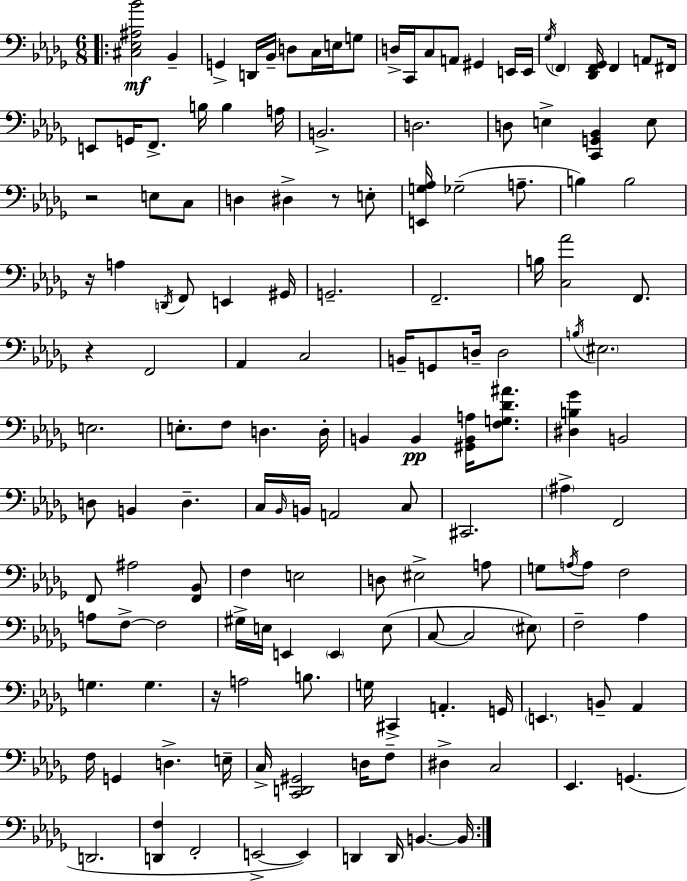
X:1
T:
M:6/8
L:1/8
K:Bbm clef=bass
|: !mf![^C,E,^A,B]4 !tenuto!B,,2 | !accent!=G,,2 =D,,/2 !tenuto!B,,/2 =D, C,/2 =E,/2 =G, | !accent!=D,/2 C,,/2 C, =A,, ^G,,2 =E,,/2 =E,,/2 | {/G,/2} F,,2 [D,,F,,G,,]/2 F,,2 =A,, ^F,,/2 |
=E,, =G,,/2 !accent!F,,3/2 =B,/2 =B,2 =A,/2 | !accent!=B,,6 | =D,6 | =D, !accent!=E,2 [C,,=G,,B,,]2 =E, |
z4 =E, C, | =D,2 !accent!^D,2 z .=E, | [=E,,=G,A,]/2 (!tenuto!_G,4 !tenuto!=A,3/2 | =B,2) =B,4 |
z/2 =A,2 {/=D,,/2} F,, =E,,2 ^G,,/2 | !tenuto!=G,,6 | !tenuto!F,,6 | =B,/2 [C,A]4 F,,3/2 |
z2 F,,4 | A,,2 C,4 | !tenuto!=B,,/2 =G,, !tenuto!=D,/2 =D,4 | {/=B,/2} ^E,6 |
=E,6 | .=E,3/2 F, =D,3 .=D,/2 | =B,,2 !pp!=B,,2 [^G,,=B,,=A,]/2 [F,=G,D^A]3/2 | [^D,=B,G]2 =B,,4 |
=D, =B,,2 !tenuto!=D,3 | C,/2 {B,,/2} =B,,/2 =A,,4 C, | ^C,,6 | !accent!^A,2 F,,4 |
F,, ^A,4 [F,,B,,] | F,2 =E,4 | =D, !accent!^E,4 =A, | =G, {/=A,/2} =A, F,4 |
=A, !accent!F,- F,4 | !accent!^G,/2 =E,/2 =E,,2 =E,,2 (=E, | C,- C,4 ^E,) | !tenuto!F,4 A,2 |
=G,3 =G,3 | z/2 =A,4 =B,3/2 | =G,/2 !accent!^C,,2 .=A,,3 =G,,/2 | =E,,3 !tenuto!=B,, A,,2 |
F,/2 =G,,2 !accent!=D,3 !tenuto!=E,/2 | !accent!C,/2 [C,,=D,,^G,,]4 =D,/2 !tenuto!F, | !accent!^D,2 C,4 | E,,3 (=G,,3 |
=D,,6 | [=D,,F,]2 .F,,4 | !accent!=E,,4- =E,,2) | =D,,2 =D,,/2 =B,,3- =B,,/2 :|